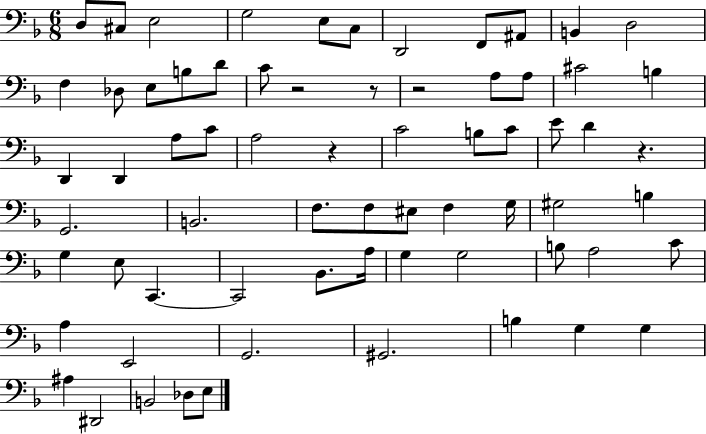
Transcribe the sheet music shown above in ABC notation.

X:1
T:
M:6/8
L:1/8
K:F clef=bass
D, ^C, E,4 | G,4 E, C, | D,,4 F,, ^A,, | =B,,2 D,4 |
F,2 _D, E, =B, =D | C z4 z | z4 A, A, | ^C4 =B,2 |
D,,2 D,,2 A, C | A,4 z2 | C4 =B, C | E D2 z3 |
G,,6 | =B,,6 | F,3/2 F, ^E, F,2 G,/2 | ^G,4 =B,2 |
G,2 E, C,,3- | C,,4 B,,3/2 A,/2 | G,2 G,4 | =B, A,4 C |
A,2 E,,4 | G,,6 | ^G,,6 | =B,2 G,2 G,2 |
^A,2 ^D,,4 | =B,,4 _D, E, |]